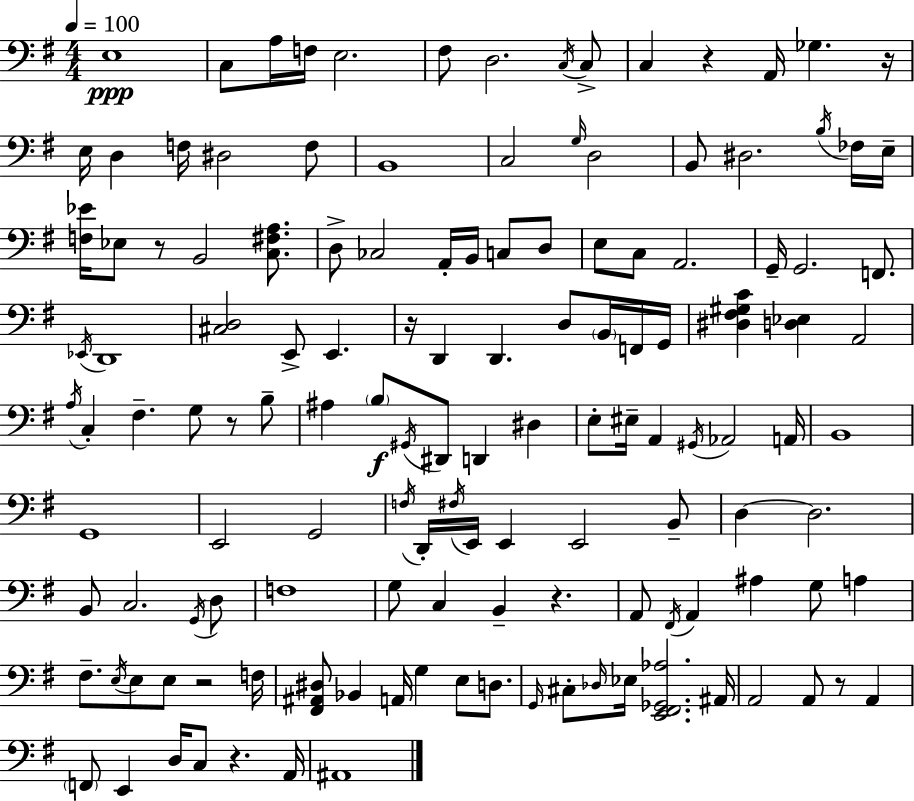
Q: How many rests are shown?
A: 9